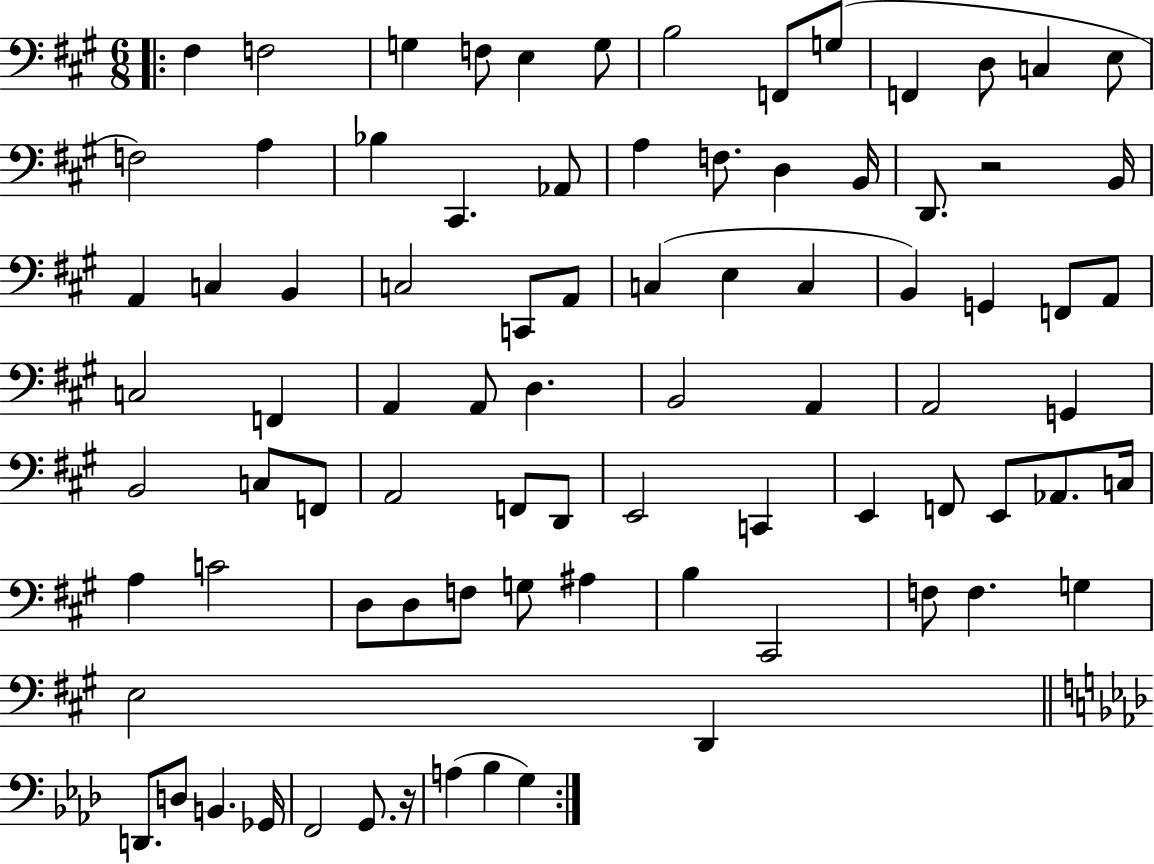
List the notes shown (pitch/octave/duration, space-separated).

F#3/q F3/h G3/q F3/e E3/q G3/e B3/h F2/e G3/e F2/q D3/e C3/q E3/e F3/h A3/q Bb3/q C#2/q. Ab2/e A3/q F3/e. D3/q B2/s D2/e. R/h B2/s A2/q C3/q B2/q C3/h C2/e A2/e C3/q E3/q C3/q B2/q G2/q F2/e A2/e C3/h F2/q A2/q A2/e D3/q. B2/h A2/q A2/h G2/q B2/h C3/e F2/e A2/h F2/e D2/e E2/h C2/q E2/q F2/e E2/e Ab2/e. C3/s A3/q C4/h D3/e D3/e F3/e G3/e A#3/q B3/q C#2/h F3/e F3/q. G3/q E3/h D2/q D2/e. D3/e B2/q. Gb2/s F2/h G2/e. R/s A3/q Bb3/q G3/q